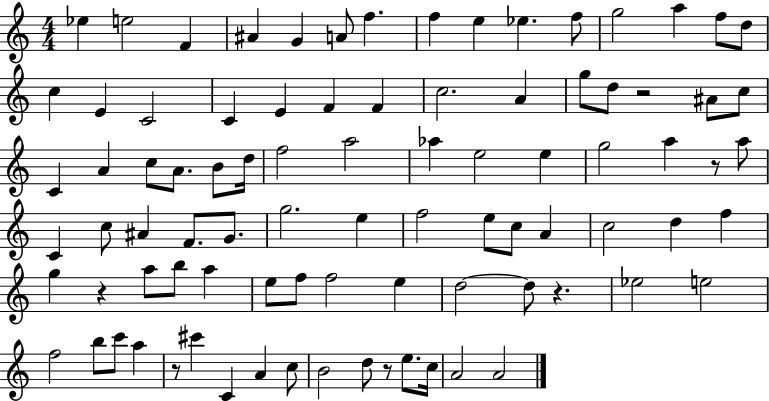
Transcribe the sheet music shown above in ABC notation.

X:1
T:
M:4/4
L:1/8
K:C
_e2 =e4 F2 | ^A2 G2 =A f3 | f2 e2 _e3 f | g4 a2 f d |
c2 E2 C4 | C2 E2 F2 F2 | c6 A2 | g d z4 ^A c |
C2 A2 c A3/2 B d/2 | f4 a4 | _a2 e4 e2 | g4 a2 z a |
C2 c ^A2 F3/2 G3/2 | g6 e2 | f4 e c A2 | c4 d2 f2 |
g2 z2 a b a2 | e f f4 e2 | d4- d z3 | _e4 =e4 |
f4 b c' a2 | z ^c'2 =C2 A2 =c | B4 d z e3/2 c/2 | A4 A4 |]